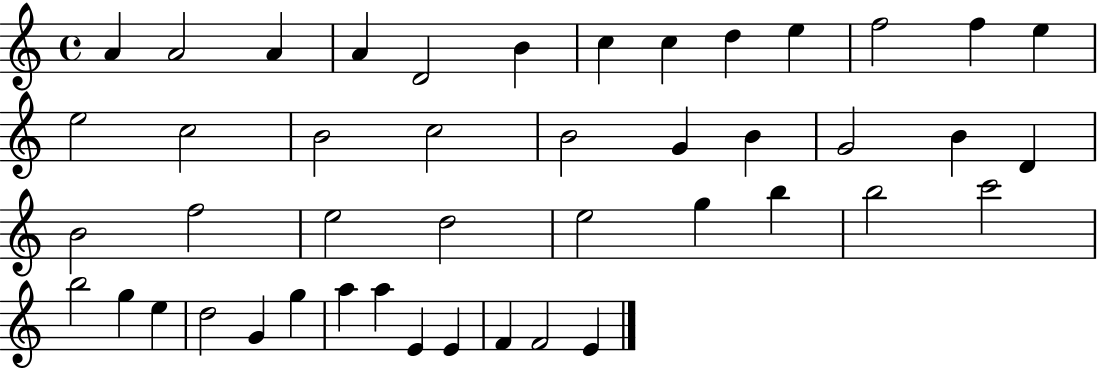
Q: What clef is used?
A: treble